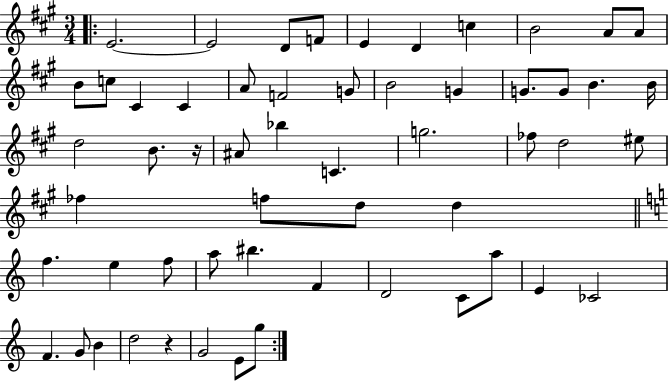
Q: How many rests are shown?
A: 2